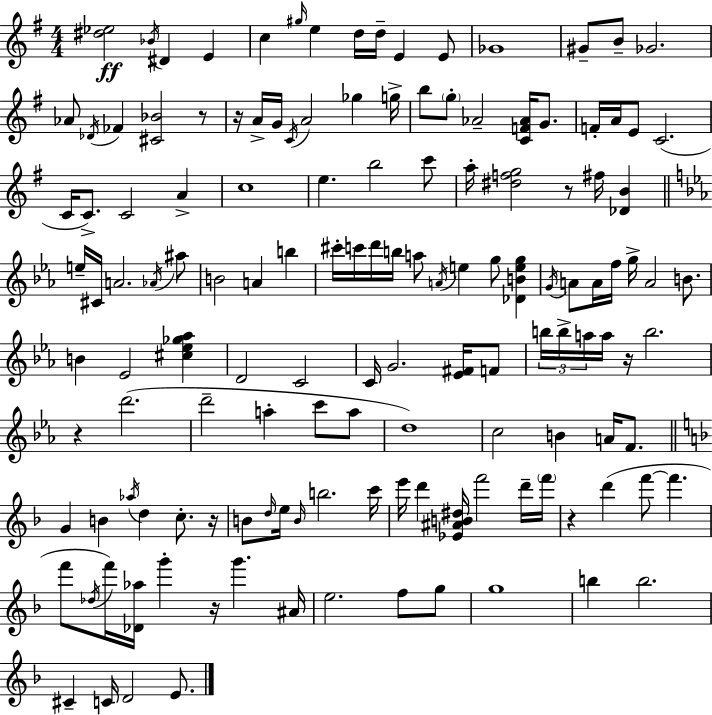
{
  \clef treble
  \numericTimeSignature
  \time 4/4
  \key e \minor
  <dis'' ees''>2\ff \acciaccatura { bes'16 } dis'4 e'4 | c''4 \grace { gis''16 } e''4 d''16 d''16-- e'4 e'8 | ges'1 | gis'8-- b'8-- ges'2. | \break aes'8 \acciaccatura { des'16 } fes'4 <cis' bes'>2 r8 | r16 a'16-> g'16 \acciaccatura { c'16 } a'2 ges''4 g''16-> | b''8 \parenthesize g''8-. aes'2-- <c' f' aes'>16 g'8. | f'16-. a'16 e'8 c'2.( | \break c'16 c'8.->) c'2 a'4-> | c''1 | e''4. b''2 c'''8 | a''16-. <dis'' f'' g''>2 r8 fis''16 <des' b'>4 | \break \bar "||" \break \key ees \major e''16-- cis'16 a'2. \acciaccatura { aes'16 } ais''8 | b'2 a'4 b''4 | cis'''16-. c'''16 d'''16 b''16 a''8 \acciaccatura { a'16 } e''4 g''8 <des' b' e'' g''>4 | \acciaccatura { g'16 } a'8 a'16 f''16 g''16-> a'2 b'8. | \break b'4 ees'2 <cis'' ees'' ges'' aes''>4 | d'2 c'2 | c'16 g'2. <ees' fis'>16 f'8 | \tuplet 3/2 { b''16 b''16-> a''16 } a''16 r16 b''2. | \break r4 d'''2.( | d'''2-- a''4-. c'''8 a''8 | d''1) | c''2 b'4 a'16 f'8. | \break \bar "||" \break \key f \major g'4 b'4 \acciaccatura { aes''16 } d''4 c''8.-. r16 | b'8 \grace { d''16 } e''16 \grace { b'16 } b''2. c'''16 | e'''16 d'''4 <ees' ais' b' dis''>16 f'''2 d'''16-- \parenthesize f'''16 | r4 d'''4( f'''8~ f'''4. | \break f'''8 \acciaccatura { des''16 } f'''16) <des' aes''>16 g'''4-. r16 g'''4. ais'16 | e''2. f''8 g''8 | g''1 | b''4 b''2. | \break cis'4-- c'16 d'2 e'8. | \bar "|."
}